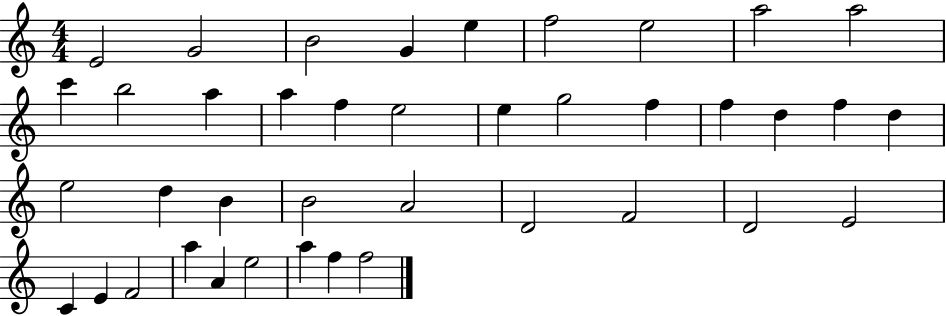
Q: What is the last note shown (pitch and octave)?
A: F5